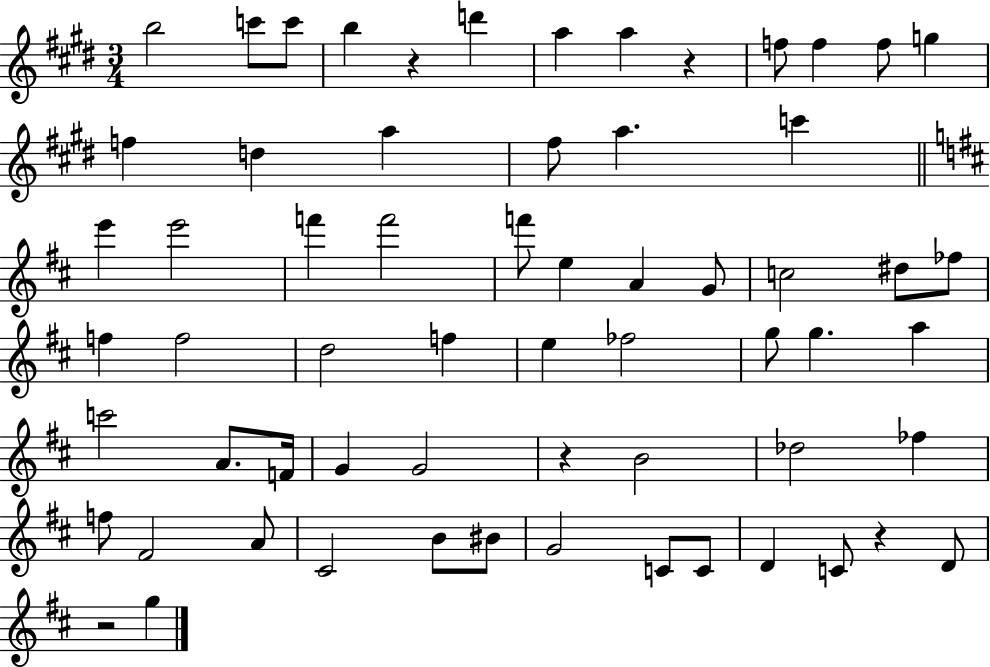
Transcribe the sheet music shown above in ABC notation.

X:1
T:
M:3/4
L:1/8
K:E
b4 =c' =c' | b2 z2 =d'2 | a2 a2 z2 | =f =f2 =f =g2 |
=f2 =d2 a2 | f a3 =c'2 ||
K:D
e'2 e'4 | =f'2 =f'4 | =f' e2 A2 G | =c4 ^d _f |
=f2 =f4 | d4 =f2 | e2 _f4 | g g3 a2 |
=c'4 A3/2 =F/2 | G2 G4 | z2 B4 | _d4 _f2 |
=f ^F4 A | C4 B ^B | G4 =C =C | D2 =C z2 D |
z4 g2 |]